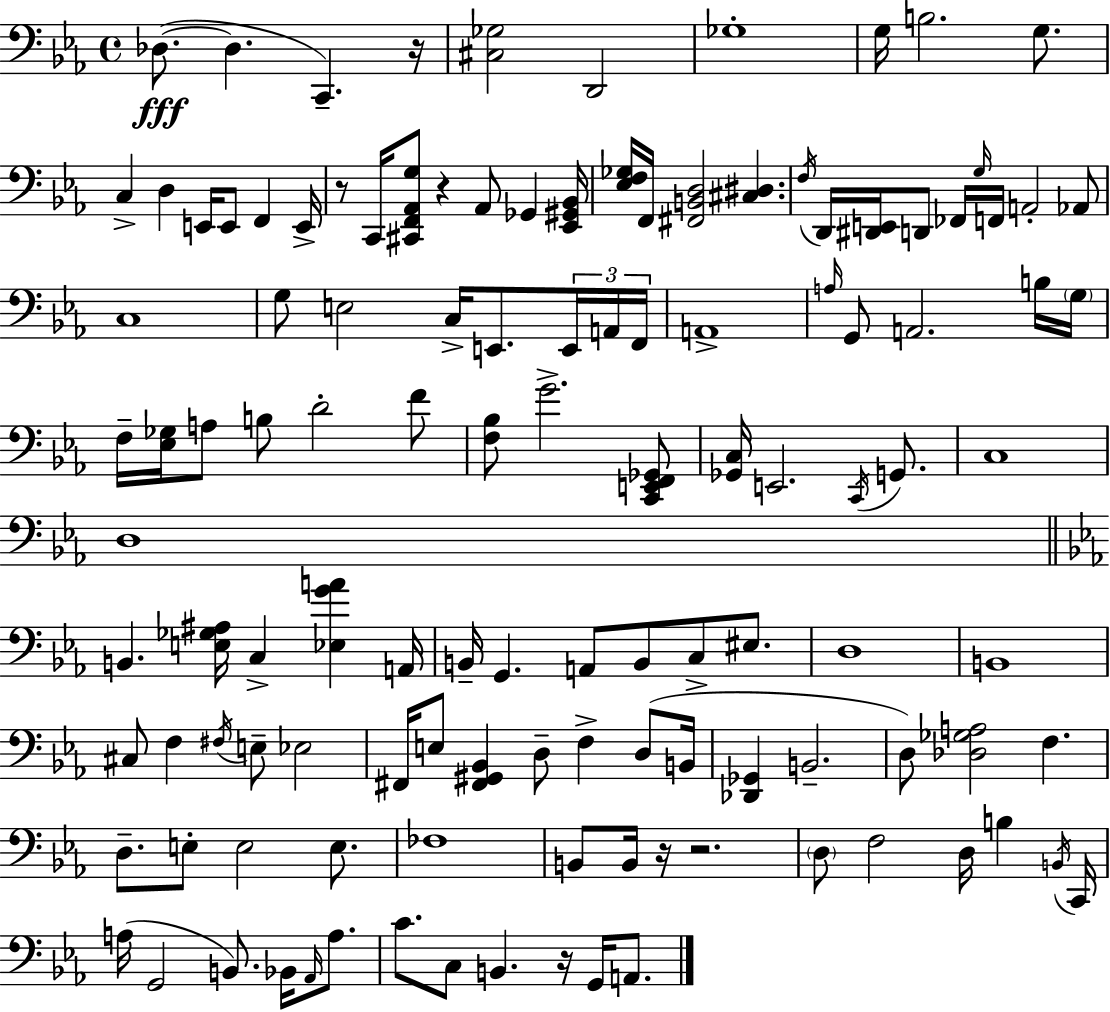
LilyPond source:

{
  \clef bass
  \time 4/4
  \defaultTimeSignature
  \key c \minor
  des8.~(\fff des4. c,4.--) r16 | <cis ges>2 d,2 | ges1-. | g16 b2. g8. | \break c4-> d4 e,16 e,8 f,4 e,16-> | r8 c,16 <cis, f, aes, g>8 r4 aes,8 ges,4 <ees, gis, bes,>16 | <ees f ges>16 f,16 <fis, b, d>2 <cis dis>4. | \acciaccatura { f16 } d,16 <dis, e,>16 d,8 fes,16 \grace { g16 } f,16 a,2-. aes,8 | \break c1 | g8 e2 c16-> e,8. \tuplet 3/2 { e,16 a,16 f,16 } | a,1-> | \grace { a16 } g,8 a,2. b16 \parenthesize g16 | \break f16-- <ees ges>16 a8 b8 d'2-. f'8 | <f bes>8 g'2.-> <c, e, f, ges,>8 | <ges, c>16 e,2. \acciaccatura { c,16 } g,8. | c1 | \break d1 | \bar "||" \break \key ees \major b,4. <e ges ais>16 c4-> <ees g' a'>4 a,16 | b,16-- g,4. a,8 b,8 c8-> eis8. | d1 | b,1 | \break cis8 f4 \acciaccatura { fis16 } e8-- ees2 | fis,16 e8 <fis, gis, bes,>4 d8-- f4-> d8( b,16 | <des, ges,>4 b,2.-- | d8) <des ges a>2 f4. | \break d8.-- e8-. e2 e8. | fes1 | b,8 b,16 r16 r2. | \parenthesize d8 f2 d16 b4 \acciaccatura { b,16 } c,16 | \break a16( g,2 b,8.) bes,16 \grace { aes,16 } a8. | c'8. c8 b,4. r16 g,16 a,8. | \bar "|."
}